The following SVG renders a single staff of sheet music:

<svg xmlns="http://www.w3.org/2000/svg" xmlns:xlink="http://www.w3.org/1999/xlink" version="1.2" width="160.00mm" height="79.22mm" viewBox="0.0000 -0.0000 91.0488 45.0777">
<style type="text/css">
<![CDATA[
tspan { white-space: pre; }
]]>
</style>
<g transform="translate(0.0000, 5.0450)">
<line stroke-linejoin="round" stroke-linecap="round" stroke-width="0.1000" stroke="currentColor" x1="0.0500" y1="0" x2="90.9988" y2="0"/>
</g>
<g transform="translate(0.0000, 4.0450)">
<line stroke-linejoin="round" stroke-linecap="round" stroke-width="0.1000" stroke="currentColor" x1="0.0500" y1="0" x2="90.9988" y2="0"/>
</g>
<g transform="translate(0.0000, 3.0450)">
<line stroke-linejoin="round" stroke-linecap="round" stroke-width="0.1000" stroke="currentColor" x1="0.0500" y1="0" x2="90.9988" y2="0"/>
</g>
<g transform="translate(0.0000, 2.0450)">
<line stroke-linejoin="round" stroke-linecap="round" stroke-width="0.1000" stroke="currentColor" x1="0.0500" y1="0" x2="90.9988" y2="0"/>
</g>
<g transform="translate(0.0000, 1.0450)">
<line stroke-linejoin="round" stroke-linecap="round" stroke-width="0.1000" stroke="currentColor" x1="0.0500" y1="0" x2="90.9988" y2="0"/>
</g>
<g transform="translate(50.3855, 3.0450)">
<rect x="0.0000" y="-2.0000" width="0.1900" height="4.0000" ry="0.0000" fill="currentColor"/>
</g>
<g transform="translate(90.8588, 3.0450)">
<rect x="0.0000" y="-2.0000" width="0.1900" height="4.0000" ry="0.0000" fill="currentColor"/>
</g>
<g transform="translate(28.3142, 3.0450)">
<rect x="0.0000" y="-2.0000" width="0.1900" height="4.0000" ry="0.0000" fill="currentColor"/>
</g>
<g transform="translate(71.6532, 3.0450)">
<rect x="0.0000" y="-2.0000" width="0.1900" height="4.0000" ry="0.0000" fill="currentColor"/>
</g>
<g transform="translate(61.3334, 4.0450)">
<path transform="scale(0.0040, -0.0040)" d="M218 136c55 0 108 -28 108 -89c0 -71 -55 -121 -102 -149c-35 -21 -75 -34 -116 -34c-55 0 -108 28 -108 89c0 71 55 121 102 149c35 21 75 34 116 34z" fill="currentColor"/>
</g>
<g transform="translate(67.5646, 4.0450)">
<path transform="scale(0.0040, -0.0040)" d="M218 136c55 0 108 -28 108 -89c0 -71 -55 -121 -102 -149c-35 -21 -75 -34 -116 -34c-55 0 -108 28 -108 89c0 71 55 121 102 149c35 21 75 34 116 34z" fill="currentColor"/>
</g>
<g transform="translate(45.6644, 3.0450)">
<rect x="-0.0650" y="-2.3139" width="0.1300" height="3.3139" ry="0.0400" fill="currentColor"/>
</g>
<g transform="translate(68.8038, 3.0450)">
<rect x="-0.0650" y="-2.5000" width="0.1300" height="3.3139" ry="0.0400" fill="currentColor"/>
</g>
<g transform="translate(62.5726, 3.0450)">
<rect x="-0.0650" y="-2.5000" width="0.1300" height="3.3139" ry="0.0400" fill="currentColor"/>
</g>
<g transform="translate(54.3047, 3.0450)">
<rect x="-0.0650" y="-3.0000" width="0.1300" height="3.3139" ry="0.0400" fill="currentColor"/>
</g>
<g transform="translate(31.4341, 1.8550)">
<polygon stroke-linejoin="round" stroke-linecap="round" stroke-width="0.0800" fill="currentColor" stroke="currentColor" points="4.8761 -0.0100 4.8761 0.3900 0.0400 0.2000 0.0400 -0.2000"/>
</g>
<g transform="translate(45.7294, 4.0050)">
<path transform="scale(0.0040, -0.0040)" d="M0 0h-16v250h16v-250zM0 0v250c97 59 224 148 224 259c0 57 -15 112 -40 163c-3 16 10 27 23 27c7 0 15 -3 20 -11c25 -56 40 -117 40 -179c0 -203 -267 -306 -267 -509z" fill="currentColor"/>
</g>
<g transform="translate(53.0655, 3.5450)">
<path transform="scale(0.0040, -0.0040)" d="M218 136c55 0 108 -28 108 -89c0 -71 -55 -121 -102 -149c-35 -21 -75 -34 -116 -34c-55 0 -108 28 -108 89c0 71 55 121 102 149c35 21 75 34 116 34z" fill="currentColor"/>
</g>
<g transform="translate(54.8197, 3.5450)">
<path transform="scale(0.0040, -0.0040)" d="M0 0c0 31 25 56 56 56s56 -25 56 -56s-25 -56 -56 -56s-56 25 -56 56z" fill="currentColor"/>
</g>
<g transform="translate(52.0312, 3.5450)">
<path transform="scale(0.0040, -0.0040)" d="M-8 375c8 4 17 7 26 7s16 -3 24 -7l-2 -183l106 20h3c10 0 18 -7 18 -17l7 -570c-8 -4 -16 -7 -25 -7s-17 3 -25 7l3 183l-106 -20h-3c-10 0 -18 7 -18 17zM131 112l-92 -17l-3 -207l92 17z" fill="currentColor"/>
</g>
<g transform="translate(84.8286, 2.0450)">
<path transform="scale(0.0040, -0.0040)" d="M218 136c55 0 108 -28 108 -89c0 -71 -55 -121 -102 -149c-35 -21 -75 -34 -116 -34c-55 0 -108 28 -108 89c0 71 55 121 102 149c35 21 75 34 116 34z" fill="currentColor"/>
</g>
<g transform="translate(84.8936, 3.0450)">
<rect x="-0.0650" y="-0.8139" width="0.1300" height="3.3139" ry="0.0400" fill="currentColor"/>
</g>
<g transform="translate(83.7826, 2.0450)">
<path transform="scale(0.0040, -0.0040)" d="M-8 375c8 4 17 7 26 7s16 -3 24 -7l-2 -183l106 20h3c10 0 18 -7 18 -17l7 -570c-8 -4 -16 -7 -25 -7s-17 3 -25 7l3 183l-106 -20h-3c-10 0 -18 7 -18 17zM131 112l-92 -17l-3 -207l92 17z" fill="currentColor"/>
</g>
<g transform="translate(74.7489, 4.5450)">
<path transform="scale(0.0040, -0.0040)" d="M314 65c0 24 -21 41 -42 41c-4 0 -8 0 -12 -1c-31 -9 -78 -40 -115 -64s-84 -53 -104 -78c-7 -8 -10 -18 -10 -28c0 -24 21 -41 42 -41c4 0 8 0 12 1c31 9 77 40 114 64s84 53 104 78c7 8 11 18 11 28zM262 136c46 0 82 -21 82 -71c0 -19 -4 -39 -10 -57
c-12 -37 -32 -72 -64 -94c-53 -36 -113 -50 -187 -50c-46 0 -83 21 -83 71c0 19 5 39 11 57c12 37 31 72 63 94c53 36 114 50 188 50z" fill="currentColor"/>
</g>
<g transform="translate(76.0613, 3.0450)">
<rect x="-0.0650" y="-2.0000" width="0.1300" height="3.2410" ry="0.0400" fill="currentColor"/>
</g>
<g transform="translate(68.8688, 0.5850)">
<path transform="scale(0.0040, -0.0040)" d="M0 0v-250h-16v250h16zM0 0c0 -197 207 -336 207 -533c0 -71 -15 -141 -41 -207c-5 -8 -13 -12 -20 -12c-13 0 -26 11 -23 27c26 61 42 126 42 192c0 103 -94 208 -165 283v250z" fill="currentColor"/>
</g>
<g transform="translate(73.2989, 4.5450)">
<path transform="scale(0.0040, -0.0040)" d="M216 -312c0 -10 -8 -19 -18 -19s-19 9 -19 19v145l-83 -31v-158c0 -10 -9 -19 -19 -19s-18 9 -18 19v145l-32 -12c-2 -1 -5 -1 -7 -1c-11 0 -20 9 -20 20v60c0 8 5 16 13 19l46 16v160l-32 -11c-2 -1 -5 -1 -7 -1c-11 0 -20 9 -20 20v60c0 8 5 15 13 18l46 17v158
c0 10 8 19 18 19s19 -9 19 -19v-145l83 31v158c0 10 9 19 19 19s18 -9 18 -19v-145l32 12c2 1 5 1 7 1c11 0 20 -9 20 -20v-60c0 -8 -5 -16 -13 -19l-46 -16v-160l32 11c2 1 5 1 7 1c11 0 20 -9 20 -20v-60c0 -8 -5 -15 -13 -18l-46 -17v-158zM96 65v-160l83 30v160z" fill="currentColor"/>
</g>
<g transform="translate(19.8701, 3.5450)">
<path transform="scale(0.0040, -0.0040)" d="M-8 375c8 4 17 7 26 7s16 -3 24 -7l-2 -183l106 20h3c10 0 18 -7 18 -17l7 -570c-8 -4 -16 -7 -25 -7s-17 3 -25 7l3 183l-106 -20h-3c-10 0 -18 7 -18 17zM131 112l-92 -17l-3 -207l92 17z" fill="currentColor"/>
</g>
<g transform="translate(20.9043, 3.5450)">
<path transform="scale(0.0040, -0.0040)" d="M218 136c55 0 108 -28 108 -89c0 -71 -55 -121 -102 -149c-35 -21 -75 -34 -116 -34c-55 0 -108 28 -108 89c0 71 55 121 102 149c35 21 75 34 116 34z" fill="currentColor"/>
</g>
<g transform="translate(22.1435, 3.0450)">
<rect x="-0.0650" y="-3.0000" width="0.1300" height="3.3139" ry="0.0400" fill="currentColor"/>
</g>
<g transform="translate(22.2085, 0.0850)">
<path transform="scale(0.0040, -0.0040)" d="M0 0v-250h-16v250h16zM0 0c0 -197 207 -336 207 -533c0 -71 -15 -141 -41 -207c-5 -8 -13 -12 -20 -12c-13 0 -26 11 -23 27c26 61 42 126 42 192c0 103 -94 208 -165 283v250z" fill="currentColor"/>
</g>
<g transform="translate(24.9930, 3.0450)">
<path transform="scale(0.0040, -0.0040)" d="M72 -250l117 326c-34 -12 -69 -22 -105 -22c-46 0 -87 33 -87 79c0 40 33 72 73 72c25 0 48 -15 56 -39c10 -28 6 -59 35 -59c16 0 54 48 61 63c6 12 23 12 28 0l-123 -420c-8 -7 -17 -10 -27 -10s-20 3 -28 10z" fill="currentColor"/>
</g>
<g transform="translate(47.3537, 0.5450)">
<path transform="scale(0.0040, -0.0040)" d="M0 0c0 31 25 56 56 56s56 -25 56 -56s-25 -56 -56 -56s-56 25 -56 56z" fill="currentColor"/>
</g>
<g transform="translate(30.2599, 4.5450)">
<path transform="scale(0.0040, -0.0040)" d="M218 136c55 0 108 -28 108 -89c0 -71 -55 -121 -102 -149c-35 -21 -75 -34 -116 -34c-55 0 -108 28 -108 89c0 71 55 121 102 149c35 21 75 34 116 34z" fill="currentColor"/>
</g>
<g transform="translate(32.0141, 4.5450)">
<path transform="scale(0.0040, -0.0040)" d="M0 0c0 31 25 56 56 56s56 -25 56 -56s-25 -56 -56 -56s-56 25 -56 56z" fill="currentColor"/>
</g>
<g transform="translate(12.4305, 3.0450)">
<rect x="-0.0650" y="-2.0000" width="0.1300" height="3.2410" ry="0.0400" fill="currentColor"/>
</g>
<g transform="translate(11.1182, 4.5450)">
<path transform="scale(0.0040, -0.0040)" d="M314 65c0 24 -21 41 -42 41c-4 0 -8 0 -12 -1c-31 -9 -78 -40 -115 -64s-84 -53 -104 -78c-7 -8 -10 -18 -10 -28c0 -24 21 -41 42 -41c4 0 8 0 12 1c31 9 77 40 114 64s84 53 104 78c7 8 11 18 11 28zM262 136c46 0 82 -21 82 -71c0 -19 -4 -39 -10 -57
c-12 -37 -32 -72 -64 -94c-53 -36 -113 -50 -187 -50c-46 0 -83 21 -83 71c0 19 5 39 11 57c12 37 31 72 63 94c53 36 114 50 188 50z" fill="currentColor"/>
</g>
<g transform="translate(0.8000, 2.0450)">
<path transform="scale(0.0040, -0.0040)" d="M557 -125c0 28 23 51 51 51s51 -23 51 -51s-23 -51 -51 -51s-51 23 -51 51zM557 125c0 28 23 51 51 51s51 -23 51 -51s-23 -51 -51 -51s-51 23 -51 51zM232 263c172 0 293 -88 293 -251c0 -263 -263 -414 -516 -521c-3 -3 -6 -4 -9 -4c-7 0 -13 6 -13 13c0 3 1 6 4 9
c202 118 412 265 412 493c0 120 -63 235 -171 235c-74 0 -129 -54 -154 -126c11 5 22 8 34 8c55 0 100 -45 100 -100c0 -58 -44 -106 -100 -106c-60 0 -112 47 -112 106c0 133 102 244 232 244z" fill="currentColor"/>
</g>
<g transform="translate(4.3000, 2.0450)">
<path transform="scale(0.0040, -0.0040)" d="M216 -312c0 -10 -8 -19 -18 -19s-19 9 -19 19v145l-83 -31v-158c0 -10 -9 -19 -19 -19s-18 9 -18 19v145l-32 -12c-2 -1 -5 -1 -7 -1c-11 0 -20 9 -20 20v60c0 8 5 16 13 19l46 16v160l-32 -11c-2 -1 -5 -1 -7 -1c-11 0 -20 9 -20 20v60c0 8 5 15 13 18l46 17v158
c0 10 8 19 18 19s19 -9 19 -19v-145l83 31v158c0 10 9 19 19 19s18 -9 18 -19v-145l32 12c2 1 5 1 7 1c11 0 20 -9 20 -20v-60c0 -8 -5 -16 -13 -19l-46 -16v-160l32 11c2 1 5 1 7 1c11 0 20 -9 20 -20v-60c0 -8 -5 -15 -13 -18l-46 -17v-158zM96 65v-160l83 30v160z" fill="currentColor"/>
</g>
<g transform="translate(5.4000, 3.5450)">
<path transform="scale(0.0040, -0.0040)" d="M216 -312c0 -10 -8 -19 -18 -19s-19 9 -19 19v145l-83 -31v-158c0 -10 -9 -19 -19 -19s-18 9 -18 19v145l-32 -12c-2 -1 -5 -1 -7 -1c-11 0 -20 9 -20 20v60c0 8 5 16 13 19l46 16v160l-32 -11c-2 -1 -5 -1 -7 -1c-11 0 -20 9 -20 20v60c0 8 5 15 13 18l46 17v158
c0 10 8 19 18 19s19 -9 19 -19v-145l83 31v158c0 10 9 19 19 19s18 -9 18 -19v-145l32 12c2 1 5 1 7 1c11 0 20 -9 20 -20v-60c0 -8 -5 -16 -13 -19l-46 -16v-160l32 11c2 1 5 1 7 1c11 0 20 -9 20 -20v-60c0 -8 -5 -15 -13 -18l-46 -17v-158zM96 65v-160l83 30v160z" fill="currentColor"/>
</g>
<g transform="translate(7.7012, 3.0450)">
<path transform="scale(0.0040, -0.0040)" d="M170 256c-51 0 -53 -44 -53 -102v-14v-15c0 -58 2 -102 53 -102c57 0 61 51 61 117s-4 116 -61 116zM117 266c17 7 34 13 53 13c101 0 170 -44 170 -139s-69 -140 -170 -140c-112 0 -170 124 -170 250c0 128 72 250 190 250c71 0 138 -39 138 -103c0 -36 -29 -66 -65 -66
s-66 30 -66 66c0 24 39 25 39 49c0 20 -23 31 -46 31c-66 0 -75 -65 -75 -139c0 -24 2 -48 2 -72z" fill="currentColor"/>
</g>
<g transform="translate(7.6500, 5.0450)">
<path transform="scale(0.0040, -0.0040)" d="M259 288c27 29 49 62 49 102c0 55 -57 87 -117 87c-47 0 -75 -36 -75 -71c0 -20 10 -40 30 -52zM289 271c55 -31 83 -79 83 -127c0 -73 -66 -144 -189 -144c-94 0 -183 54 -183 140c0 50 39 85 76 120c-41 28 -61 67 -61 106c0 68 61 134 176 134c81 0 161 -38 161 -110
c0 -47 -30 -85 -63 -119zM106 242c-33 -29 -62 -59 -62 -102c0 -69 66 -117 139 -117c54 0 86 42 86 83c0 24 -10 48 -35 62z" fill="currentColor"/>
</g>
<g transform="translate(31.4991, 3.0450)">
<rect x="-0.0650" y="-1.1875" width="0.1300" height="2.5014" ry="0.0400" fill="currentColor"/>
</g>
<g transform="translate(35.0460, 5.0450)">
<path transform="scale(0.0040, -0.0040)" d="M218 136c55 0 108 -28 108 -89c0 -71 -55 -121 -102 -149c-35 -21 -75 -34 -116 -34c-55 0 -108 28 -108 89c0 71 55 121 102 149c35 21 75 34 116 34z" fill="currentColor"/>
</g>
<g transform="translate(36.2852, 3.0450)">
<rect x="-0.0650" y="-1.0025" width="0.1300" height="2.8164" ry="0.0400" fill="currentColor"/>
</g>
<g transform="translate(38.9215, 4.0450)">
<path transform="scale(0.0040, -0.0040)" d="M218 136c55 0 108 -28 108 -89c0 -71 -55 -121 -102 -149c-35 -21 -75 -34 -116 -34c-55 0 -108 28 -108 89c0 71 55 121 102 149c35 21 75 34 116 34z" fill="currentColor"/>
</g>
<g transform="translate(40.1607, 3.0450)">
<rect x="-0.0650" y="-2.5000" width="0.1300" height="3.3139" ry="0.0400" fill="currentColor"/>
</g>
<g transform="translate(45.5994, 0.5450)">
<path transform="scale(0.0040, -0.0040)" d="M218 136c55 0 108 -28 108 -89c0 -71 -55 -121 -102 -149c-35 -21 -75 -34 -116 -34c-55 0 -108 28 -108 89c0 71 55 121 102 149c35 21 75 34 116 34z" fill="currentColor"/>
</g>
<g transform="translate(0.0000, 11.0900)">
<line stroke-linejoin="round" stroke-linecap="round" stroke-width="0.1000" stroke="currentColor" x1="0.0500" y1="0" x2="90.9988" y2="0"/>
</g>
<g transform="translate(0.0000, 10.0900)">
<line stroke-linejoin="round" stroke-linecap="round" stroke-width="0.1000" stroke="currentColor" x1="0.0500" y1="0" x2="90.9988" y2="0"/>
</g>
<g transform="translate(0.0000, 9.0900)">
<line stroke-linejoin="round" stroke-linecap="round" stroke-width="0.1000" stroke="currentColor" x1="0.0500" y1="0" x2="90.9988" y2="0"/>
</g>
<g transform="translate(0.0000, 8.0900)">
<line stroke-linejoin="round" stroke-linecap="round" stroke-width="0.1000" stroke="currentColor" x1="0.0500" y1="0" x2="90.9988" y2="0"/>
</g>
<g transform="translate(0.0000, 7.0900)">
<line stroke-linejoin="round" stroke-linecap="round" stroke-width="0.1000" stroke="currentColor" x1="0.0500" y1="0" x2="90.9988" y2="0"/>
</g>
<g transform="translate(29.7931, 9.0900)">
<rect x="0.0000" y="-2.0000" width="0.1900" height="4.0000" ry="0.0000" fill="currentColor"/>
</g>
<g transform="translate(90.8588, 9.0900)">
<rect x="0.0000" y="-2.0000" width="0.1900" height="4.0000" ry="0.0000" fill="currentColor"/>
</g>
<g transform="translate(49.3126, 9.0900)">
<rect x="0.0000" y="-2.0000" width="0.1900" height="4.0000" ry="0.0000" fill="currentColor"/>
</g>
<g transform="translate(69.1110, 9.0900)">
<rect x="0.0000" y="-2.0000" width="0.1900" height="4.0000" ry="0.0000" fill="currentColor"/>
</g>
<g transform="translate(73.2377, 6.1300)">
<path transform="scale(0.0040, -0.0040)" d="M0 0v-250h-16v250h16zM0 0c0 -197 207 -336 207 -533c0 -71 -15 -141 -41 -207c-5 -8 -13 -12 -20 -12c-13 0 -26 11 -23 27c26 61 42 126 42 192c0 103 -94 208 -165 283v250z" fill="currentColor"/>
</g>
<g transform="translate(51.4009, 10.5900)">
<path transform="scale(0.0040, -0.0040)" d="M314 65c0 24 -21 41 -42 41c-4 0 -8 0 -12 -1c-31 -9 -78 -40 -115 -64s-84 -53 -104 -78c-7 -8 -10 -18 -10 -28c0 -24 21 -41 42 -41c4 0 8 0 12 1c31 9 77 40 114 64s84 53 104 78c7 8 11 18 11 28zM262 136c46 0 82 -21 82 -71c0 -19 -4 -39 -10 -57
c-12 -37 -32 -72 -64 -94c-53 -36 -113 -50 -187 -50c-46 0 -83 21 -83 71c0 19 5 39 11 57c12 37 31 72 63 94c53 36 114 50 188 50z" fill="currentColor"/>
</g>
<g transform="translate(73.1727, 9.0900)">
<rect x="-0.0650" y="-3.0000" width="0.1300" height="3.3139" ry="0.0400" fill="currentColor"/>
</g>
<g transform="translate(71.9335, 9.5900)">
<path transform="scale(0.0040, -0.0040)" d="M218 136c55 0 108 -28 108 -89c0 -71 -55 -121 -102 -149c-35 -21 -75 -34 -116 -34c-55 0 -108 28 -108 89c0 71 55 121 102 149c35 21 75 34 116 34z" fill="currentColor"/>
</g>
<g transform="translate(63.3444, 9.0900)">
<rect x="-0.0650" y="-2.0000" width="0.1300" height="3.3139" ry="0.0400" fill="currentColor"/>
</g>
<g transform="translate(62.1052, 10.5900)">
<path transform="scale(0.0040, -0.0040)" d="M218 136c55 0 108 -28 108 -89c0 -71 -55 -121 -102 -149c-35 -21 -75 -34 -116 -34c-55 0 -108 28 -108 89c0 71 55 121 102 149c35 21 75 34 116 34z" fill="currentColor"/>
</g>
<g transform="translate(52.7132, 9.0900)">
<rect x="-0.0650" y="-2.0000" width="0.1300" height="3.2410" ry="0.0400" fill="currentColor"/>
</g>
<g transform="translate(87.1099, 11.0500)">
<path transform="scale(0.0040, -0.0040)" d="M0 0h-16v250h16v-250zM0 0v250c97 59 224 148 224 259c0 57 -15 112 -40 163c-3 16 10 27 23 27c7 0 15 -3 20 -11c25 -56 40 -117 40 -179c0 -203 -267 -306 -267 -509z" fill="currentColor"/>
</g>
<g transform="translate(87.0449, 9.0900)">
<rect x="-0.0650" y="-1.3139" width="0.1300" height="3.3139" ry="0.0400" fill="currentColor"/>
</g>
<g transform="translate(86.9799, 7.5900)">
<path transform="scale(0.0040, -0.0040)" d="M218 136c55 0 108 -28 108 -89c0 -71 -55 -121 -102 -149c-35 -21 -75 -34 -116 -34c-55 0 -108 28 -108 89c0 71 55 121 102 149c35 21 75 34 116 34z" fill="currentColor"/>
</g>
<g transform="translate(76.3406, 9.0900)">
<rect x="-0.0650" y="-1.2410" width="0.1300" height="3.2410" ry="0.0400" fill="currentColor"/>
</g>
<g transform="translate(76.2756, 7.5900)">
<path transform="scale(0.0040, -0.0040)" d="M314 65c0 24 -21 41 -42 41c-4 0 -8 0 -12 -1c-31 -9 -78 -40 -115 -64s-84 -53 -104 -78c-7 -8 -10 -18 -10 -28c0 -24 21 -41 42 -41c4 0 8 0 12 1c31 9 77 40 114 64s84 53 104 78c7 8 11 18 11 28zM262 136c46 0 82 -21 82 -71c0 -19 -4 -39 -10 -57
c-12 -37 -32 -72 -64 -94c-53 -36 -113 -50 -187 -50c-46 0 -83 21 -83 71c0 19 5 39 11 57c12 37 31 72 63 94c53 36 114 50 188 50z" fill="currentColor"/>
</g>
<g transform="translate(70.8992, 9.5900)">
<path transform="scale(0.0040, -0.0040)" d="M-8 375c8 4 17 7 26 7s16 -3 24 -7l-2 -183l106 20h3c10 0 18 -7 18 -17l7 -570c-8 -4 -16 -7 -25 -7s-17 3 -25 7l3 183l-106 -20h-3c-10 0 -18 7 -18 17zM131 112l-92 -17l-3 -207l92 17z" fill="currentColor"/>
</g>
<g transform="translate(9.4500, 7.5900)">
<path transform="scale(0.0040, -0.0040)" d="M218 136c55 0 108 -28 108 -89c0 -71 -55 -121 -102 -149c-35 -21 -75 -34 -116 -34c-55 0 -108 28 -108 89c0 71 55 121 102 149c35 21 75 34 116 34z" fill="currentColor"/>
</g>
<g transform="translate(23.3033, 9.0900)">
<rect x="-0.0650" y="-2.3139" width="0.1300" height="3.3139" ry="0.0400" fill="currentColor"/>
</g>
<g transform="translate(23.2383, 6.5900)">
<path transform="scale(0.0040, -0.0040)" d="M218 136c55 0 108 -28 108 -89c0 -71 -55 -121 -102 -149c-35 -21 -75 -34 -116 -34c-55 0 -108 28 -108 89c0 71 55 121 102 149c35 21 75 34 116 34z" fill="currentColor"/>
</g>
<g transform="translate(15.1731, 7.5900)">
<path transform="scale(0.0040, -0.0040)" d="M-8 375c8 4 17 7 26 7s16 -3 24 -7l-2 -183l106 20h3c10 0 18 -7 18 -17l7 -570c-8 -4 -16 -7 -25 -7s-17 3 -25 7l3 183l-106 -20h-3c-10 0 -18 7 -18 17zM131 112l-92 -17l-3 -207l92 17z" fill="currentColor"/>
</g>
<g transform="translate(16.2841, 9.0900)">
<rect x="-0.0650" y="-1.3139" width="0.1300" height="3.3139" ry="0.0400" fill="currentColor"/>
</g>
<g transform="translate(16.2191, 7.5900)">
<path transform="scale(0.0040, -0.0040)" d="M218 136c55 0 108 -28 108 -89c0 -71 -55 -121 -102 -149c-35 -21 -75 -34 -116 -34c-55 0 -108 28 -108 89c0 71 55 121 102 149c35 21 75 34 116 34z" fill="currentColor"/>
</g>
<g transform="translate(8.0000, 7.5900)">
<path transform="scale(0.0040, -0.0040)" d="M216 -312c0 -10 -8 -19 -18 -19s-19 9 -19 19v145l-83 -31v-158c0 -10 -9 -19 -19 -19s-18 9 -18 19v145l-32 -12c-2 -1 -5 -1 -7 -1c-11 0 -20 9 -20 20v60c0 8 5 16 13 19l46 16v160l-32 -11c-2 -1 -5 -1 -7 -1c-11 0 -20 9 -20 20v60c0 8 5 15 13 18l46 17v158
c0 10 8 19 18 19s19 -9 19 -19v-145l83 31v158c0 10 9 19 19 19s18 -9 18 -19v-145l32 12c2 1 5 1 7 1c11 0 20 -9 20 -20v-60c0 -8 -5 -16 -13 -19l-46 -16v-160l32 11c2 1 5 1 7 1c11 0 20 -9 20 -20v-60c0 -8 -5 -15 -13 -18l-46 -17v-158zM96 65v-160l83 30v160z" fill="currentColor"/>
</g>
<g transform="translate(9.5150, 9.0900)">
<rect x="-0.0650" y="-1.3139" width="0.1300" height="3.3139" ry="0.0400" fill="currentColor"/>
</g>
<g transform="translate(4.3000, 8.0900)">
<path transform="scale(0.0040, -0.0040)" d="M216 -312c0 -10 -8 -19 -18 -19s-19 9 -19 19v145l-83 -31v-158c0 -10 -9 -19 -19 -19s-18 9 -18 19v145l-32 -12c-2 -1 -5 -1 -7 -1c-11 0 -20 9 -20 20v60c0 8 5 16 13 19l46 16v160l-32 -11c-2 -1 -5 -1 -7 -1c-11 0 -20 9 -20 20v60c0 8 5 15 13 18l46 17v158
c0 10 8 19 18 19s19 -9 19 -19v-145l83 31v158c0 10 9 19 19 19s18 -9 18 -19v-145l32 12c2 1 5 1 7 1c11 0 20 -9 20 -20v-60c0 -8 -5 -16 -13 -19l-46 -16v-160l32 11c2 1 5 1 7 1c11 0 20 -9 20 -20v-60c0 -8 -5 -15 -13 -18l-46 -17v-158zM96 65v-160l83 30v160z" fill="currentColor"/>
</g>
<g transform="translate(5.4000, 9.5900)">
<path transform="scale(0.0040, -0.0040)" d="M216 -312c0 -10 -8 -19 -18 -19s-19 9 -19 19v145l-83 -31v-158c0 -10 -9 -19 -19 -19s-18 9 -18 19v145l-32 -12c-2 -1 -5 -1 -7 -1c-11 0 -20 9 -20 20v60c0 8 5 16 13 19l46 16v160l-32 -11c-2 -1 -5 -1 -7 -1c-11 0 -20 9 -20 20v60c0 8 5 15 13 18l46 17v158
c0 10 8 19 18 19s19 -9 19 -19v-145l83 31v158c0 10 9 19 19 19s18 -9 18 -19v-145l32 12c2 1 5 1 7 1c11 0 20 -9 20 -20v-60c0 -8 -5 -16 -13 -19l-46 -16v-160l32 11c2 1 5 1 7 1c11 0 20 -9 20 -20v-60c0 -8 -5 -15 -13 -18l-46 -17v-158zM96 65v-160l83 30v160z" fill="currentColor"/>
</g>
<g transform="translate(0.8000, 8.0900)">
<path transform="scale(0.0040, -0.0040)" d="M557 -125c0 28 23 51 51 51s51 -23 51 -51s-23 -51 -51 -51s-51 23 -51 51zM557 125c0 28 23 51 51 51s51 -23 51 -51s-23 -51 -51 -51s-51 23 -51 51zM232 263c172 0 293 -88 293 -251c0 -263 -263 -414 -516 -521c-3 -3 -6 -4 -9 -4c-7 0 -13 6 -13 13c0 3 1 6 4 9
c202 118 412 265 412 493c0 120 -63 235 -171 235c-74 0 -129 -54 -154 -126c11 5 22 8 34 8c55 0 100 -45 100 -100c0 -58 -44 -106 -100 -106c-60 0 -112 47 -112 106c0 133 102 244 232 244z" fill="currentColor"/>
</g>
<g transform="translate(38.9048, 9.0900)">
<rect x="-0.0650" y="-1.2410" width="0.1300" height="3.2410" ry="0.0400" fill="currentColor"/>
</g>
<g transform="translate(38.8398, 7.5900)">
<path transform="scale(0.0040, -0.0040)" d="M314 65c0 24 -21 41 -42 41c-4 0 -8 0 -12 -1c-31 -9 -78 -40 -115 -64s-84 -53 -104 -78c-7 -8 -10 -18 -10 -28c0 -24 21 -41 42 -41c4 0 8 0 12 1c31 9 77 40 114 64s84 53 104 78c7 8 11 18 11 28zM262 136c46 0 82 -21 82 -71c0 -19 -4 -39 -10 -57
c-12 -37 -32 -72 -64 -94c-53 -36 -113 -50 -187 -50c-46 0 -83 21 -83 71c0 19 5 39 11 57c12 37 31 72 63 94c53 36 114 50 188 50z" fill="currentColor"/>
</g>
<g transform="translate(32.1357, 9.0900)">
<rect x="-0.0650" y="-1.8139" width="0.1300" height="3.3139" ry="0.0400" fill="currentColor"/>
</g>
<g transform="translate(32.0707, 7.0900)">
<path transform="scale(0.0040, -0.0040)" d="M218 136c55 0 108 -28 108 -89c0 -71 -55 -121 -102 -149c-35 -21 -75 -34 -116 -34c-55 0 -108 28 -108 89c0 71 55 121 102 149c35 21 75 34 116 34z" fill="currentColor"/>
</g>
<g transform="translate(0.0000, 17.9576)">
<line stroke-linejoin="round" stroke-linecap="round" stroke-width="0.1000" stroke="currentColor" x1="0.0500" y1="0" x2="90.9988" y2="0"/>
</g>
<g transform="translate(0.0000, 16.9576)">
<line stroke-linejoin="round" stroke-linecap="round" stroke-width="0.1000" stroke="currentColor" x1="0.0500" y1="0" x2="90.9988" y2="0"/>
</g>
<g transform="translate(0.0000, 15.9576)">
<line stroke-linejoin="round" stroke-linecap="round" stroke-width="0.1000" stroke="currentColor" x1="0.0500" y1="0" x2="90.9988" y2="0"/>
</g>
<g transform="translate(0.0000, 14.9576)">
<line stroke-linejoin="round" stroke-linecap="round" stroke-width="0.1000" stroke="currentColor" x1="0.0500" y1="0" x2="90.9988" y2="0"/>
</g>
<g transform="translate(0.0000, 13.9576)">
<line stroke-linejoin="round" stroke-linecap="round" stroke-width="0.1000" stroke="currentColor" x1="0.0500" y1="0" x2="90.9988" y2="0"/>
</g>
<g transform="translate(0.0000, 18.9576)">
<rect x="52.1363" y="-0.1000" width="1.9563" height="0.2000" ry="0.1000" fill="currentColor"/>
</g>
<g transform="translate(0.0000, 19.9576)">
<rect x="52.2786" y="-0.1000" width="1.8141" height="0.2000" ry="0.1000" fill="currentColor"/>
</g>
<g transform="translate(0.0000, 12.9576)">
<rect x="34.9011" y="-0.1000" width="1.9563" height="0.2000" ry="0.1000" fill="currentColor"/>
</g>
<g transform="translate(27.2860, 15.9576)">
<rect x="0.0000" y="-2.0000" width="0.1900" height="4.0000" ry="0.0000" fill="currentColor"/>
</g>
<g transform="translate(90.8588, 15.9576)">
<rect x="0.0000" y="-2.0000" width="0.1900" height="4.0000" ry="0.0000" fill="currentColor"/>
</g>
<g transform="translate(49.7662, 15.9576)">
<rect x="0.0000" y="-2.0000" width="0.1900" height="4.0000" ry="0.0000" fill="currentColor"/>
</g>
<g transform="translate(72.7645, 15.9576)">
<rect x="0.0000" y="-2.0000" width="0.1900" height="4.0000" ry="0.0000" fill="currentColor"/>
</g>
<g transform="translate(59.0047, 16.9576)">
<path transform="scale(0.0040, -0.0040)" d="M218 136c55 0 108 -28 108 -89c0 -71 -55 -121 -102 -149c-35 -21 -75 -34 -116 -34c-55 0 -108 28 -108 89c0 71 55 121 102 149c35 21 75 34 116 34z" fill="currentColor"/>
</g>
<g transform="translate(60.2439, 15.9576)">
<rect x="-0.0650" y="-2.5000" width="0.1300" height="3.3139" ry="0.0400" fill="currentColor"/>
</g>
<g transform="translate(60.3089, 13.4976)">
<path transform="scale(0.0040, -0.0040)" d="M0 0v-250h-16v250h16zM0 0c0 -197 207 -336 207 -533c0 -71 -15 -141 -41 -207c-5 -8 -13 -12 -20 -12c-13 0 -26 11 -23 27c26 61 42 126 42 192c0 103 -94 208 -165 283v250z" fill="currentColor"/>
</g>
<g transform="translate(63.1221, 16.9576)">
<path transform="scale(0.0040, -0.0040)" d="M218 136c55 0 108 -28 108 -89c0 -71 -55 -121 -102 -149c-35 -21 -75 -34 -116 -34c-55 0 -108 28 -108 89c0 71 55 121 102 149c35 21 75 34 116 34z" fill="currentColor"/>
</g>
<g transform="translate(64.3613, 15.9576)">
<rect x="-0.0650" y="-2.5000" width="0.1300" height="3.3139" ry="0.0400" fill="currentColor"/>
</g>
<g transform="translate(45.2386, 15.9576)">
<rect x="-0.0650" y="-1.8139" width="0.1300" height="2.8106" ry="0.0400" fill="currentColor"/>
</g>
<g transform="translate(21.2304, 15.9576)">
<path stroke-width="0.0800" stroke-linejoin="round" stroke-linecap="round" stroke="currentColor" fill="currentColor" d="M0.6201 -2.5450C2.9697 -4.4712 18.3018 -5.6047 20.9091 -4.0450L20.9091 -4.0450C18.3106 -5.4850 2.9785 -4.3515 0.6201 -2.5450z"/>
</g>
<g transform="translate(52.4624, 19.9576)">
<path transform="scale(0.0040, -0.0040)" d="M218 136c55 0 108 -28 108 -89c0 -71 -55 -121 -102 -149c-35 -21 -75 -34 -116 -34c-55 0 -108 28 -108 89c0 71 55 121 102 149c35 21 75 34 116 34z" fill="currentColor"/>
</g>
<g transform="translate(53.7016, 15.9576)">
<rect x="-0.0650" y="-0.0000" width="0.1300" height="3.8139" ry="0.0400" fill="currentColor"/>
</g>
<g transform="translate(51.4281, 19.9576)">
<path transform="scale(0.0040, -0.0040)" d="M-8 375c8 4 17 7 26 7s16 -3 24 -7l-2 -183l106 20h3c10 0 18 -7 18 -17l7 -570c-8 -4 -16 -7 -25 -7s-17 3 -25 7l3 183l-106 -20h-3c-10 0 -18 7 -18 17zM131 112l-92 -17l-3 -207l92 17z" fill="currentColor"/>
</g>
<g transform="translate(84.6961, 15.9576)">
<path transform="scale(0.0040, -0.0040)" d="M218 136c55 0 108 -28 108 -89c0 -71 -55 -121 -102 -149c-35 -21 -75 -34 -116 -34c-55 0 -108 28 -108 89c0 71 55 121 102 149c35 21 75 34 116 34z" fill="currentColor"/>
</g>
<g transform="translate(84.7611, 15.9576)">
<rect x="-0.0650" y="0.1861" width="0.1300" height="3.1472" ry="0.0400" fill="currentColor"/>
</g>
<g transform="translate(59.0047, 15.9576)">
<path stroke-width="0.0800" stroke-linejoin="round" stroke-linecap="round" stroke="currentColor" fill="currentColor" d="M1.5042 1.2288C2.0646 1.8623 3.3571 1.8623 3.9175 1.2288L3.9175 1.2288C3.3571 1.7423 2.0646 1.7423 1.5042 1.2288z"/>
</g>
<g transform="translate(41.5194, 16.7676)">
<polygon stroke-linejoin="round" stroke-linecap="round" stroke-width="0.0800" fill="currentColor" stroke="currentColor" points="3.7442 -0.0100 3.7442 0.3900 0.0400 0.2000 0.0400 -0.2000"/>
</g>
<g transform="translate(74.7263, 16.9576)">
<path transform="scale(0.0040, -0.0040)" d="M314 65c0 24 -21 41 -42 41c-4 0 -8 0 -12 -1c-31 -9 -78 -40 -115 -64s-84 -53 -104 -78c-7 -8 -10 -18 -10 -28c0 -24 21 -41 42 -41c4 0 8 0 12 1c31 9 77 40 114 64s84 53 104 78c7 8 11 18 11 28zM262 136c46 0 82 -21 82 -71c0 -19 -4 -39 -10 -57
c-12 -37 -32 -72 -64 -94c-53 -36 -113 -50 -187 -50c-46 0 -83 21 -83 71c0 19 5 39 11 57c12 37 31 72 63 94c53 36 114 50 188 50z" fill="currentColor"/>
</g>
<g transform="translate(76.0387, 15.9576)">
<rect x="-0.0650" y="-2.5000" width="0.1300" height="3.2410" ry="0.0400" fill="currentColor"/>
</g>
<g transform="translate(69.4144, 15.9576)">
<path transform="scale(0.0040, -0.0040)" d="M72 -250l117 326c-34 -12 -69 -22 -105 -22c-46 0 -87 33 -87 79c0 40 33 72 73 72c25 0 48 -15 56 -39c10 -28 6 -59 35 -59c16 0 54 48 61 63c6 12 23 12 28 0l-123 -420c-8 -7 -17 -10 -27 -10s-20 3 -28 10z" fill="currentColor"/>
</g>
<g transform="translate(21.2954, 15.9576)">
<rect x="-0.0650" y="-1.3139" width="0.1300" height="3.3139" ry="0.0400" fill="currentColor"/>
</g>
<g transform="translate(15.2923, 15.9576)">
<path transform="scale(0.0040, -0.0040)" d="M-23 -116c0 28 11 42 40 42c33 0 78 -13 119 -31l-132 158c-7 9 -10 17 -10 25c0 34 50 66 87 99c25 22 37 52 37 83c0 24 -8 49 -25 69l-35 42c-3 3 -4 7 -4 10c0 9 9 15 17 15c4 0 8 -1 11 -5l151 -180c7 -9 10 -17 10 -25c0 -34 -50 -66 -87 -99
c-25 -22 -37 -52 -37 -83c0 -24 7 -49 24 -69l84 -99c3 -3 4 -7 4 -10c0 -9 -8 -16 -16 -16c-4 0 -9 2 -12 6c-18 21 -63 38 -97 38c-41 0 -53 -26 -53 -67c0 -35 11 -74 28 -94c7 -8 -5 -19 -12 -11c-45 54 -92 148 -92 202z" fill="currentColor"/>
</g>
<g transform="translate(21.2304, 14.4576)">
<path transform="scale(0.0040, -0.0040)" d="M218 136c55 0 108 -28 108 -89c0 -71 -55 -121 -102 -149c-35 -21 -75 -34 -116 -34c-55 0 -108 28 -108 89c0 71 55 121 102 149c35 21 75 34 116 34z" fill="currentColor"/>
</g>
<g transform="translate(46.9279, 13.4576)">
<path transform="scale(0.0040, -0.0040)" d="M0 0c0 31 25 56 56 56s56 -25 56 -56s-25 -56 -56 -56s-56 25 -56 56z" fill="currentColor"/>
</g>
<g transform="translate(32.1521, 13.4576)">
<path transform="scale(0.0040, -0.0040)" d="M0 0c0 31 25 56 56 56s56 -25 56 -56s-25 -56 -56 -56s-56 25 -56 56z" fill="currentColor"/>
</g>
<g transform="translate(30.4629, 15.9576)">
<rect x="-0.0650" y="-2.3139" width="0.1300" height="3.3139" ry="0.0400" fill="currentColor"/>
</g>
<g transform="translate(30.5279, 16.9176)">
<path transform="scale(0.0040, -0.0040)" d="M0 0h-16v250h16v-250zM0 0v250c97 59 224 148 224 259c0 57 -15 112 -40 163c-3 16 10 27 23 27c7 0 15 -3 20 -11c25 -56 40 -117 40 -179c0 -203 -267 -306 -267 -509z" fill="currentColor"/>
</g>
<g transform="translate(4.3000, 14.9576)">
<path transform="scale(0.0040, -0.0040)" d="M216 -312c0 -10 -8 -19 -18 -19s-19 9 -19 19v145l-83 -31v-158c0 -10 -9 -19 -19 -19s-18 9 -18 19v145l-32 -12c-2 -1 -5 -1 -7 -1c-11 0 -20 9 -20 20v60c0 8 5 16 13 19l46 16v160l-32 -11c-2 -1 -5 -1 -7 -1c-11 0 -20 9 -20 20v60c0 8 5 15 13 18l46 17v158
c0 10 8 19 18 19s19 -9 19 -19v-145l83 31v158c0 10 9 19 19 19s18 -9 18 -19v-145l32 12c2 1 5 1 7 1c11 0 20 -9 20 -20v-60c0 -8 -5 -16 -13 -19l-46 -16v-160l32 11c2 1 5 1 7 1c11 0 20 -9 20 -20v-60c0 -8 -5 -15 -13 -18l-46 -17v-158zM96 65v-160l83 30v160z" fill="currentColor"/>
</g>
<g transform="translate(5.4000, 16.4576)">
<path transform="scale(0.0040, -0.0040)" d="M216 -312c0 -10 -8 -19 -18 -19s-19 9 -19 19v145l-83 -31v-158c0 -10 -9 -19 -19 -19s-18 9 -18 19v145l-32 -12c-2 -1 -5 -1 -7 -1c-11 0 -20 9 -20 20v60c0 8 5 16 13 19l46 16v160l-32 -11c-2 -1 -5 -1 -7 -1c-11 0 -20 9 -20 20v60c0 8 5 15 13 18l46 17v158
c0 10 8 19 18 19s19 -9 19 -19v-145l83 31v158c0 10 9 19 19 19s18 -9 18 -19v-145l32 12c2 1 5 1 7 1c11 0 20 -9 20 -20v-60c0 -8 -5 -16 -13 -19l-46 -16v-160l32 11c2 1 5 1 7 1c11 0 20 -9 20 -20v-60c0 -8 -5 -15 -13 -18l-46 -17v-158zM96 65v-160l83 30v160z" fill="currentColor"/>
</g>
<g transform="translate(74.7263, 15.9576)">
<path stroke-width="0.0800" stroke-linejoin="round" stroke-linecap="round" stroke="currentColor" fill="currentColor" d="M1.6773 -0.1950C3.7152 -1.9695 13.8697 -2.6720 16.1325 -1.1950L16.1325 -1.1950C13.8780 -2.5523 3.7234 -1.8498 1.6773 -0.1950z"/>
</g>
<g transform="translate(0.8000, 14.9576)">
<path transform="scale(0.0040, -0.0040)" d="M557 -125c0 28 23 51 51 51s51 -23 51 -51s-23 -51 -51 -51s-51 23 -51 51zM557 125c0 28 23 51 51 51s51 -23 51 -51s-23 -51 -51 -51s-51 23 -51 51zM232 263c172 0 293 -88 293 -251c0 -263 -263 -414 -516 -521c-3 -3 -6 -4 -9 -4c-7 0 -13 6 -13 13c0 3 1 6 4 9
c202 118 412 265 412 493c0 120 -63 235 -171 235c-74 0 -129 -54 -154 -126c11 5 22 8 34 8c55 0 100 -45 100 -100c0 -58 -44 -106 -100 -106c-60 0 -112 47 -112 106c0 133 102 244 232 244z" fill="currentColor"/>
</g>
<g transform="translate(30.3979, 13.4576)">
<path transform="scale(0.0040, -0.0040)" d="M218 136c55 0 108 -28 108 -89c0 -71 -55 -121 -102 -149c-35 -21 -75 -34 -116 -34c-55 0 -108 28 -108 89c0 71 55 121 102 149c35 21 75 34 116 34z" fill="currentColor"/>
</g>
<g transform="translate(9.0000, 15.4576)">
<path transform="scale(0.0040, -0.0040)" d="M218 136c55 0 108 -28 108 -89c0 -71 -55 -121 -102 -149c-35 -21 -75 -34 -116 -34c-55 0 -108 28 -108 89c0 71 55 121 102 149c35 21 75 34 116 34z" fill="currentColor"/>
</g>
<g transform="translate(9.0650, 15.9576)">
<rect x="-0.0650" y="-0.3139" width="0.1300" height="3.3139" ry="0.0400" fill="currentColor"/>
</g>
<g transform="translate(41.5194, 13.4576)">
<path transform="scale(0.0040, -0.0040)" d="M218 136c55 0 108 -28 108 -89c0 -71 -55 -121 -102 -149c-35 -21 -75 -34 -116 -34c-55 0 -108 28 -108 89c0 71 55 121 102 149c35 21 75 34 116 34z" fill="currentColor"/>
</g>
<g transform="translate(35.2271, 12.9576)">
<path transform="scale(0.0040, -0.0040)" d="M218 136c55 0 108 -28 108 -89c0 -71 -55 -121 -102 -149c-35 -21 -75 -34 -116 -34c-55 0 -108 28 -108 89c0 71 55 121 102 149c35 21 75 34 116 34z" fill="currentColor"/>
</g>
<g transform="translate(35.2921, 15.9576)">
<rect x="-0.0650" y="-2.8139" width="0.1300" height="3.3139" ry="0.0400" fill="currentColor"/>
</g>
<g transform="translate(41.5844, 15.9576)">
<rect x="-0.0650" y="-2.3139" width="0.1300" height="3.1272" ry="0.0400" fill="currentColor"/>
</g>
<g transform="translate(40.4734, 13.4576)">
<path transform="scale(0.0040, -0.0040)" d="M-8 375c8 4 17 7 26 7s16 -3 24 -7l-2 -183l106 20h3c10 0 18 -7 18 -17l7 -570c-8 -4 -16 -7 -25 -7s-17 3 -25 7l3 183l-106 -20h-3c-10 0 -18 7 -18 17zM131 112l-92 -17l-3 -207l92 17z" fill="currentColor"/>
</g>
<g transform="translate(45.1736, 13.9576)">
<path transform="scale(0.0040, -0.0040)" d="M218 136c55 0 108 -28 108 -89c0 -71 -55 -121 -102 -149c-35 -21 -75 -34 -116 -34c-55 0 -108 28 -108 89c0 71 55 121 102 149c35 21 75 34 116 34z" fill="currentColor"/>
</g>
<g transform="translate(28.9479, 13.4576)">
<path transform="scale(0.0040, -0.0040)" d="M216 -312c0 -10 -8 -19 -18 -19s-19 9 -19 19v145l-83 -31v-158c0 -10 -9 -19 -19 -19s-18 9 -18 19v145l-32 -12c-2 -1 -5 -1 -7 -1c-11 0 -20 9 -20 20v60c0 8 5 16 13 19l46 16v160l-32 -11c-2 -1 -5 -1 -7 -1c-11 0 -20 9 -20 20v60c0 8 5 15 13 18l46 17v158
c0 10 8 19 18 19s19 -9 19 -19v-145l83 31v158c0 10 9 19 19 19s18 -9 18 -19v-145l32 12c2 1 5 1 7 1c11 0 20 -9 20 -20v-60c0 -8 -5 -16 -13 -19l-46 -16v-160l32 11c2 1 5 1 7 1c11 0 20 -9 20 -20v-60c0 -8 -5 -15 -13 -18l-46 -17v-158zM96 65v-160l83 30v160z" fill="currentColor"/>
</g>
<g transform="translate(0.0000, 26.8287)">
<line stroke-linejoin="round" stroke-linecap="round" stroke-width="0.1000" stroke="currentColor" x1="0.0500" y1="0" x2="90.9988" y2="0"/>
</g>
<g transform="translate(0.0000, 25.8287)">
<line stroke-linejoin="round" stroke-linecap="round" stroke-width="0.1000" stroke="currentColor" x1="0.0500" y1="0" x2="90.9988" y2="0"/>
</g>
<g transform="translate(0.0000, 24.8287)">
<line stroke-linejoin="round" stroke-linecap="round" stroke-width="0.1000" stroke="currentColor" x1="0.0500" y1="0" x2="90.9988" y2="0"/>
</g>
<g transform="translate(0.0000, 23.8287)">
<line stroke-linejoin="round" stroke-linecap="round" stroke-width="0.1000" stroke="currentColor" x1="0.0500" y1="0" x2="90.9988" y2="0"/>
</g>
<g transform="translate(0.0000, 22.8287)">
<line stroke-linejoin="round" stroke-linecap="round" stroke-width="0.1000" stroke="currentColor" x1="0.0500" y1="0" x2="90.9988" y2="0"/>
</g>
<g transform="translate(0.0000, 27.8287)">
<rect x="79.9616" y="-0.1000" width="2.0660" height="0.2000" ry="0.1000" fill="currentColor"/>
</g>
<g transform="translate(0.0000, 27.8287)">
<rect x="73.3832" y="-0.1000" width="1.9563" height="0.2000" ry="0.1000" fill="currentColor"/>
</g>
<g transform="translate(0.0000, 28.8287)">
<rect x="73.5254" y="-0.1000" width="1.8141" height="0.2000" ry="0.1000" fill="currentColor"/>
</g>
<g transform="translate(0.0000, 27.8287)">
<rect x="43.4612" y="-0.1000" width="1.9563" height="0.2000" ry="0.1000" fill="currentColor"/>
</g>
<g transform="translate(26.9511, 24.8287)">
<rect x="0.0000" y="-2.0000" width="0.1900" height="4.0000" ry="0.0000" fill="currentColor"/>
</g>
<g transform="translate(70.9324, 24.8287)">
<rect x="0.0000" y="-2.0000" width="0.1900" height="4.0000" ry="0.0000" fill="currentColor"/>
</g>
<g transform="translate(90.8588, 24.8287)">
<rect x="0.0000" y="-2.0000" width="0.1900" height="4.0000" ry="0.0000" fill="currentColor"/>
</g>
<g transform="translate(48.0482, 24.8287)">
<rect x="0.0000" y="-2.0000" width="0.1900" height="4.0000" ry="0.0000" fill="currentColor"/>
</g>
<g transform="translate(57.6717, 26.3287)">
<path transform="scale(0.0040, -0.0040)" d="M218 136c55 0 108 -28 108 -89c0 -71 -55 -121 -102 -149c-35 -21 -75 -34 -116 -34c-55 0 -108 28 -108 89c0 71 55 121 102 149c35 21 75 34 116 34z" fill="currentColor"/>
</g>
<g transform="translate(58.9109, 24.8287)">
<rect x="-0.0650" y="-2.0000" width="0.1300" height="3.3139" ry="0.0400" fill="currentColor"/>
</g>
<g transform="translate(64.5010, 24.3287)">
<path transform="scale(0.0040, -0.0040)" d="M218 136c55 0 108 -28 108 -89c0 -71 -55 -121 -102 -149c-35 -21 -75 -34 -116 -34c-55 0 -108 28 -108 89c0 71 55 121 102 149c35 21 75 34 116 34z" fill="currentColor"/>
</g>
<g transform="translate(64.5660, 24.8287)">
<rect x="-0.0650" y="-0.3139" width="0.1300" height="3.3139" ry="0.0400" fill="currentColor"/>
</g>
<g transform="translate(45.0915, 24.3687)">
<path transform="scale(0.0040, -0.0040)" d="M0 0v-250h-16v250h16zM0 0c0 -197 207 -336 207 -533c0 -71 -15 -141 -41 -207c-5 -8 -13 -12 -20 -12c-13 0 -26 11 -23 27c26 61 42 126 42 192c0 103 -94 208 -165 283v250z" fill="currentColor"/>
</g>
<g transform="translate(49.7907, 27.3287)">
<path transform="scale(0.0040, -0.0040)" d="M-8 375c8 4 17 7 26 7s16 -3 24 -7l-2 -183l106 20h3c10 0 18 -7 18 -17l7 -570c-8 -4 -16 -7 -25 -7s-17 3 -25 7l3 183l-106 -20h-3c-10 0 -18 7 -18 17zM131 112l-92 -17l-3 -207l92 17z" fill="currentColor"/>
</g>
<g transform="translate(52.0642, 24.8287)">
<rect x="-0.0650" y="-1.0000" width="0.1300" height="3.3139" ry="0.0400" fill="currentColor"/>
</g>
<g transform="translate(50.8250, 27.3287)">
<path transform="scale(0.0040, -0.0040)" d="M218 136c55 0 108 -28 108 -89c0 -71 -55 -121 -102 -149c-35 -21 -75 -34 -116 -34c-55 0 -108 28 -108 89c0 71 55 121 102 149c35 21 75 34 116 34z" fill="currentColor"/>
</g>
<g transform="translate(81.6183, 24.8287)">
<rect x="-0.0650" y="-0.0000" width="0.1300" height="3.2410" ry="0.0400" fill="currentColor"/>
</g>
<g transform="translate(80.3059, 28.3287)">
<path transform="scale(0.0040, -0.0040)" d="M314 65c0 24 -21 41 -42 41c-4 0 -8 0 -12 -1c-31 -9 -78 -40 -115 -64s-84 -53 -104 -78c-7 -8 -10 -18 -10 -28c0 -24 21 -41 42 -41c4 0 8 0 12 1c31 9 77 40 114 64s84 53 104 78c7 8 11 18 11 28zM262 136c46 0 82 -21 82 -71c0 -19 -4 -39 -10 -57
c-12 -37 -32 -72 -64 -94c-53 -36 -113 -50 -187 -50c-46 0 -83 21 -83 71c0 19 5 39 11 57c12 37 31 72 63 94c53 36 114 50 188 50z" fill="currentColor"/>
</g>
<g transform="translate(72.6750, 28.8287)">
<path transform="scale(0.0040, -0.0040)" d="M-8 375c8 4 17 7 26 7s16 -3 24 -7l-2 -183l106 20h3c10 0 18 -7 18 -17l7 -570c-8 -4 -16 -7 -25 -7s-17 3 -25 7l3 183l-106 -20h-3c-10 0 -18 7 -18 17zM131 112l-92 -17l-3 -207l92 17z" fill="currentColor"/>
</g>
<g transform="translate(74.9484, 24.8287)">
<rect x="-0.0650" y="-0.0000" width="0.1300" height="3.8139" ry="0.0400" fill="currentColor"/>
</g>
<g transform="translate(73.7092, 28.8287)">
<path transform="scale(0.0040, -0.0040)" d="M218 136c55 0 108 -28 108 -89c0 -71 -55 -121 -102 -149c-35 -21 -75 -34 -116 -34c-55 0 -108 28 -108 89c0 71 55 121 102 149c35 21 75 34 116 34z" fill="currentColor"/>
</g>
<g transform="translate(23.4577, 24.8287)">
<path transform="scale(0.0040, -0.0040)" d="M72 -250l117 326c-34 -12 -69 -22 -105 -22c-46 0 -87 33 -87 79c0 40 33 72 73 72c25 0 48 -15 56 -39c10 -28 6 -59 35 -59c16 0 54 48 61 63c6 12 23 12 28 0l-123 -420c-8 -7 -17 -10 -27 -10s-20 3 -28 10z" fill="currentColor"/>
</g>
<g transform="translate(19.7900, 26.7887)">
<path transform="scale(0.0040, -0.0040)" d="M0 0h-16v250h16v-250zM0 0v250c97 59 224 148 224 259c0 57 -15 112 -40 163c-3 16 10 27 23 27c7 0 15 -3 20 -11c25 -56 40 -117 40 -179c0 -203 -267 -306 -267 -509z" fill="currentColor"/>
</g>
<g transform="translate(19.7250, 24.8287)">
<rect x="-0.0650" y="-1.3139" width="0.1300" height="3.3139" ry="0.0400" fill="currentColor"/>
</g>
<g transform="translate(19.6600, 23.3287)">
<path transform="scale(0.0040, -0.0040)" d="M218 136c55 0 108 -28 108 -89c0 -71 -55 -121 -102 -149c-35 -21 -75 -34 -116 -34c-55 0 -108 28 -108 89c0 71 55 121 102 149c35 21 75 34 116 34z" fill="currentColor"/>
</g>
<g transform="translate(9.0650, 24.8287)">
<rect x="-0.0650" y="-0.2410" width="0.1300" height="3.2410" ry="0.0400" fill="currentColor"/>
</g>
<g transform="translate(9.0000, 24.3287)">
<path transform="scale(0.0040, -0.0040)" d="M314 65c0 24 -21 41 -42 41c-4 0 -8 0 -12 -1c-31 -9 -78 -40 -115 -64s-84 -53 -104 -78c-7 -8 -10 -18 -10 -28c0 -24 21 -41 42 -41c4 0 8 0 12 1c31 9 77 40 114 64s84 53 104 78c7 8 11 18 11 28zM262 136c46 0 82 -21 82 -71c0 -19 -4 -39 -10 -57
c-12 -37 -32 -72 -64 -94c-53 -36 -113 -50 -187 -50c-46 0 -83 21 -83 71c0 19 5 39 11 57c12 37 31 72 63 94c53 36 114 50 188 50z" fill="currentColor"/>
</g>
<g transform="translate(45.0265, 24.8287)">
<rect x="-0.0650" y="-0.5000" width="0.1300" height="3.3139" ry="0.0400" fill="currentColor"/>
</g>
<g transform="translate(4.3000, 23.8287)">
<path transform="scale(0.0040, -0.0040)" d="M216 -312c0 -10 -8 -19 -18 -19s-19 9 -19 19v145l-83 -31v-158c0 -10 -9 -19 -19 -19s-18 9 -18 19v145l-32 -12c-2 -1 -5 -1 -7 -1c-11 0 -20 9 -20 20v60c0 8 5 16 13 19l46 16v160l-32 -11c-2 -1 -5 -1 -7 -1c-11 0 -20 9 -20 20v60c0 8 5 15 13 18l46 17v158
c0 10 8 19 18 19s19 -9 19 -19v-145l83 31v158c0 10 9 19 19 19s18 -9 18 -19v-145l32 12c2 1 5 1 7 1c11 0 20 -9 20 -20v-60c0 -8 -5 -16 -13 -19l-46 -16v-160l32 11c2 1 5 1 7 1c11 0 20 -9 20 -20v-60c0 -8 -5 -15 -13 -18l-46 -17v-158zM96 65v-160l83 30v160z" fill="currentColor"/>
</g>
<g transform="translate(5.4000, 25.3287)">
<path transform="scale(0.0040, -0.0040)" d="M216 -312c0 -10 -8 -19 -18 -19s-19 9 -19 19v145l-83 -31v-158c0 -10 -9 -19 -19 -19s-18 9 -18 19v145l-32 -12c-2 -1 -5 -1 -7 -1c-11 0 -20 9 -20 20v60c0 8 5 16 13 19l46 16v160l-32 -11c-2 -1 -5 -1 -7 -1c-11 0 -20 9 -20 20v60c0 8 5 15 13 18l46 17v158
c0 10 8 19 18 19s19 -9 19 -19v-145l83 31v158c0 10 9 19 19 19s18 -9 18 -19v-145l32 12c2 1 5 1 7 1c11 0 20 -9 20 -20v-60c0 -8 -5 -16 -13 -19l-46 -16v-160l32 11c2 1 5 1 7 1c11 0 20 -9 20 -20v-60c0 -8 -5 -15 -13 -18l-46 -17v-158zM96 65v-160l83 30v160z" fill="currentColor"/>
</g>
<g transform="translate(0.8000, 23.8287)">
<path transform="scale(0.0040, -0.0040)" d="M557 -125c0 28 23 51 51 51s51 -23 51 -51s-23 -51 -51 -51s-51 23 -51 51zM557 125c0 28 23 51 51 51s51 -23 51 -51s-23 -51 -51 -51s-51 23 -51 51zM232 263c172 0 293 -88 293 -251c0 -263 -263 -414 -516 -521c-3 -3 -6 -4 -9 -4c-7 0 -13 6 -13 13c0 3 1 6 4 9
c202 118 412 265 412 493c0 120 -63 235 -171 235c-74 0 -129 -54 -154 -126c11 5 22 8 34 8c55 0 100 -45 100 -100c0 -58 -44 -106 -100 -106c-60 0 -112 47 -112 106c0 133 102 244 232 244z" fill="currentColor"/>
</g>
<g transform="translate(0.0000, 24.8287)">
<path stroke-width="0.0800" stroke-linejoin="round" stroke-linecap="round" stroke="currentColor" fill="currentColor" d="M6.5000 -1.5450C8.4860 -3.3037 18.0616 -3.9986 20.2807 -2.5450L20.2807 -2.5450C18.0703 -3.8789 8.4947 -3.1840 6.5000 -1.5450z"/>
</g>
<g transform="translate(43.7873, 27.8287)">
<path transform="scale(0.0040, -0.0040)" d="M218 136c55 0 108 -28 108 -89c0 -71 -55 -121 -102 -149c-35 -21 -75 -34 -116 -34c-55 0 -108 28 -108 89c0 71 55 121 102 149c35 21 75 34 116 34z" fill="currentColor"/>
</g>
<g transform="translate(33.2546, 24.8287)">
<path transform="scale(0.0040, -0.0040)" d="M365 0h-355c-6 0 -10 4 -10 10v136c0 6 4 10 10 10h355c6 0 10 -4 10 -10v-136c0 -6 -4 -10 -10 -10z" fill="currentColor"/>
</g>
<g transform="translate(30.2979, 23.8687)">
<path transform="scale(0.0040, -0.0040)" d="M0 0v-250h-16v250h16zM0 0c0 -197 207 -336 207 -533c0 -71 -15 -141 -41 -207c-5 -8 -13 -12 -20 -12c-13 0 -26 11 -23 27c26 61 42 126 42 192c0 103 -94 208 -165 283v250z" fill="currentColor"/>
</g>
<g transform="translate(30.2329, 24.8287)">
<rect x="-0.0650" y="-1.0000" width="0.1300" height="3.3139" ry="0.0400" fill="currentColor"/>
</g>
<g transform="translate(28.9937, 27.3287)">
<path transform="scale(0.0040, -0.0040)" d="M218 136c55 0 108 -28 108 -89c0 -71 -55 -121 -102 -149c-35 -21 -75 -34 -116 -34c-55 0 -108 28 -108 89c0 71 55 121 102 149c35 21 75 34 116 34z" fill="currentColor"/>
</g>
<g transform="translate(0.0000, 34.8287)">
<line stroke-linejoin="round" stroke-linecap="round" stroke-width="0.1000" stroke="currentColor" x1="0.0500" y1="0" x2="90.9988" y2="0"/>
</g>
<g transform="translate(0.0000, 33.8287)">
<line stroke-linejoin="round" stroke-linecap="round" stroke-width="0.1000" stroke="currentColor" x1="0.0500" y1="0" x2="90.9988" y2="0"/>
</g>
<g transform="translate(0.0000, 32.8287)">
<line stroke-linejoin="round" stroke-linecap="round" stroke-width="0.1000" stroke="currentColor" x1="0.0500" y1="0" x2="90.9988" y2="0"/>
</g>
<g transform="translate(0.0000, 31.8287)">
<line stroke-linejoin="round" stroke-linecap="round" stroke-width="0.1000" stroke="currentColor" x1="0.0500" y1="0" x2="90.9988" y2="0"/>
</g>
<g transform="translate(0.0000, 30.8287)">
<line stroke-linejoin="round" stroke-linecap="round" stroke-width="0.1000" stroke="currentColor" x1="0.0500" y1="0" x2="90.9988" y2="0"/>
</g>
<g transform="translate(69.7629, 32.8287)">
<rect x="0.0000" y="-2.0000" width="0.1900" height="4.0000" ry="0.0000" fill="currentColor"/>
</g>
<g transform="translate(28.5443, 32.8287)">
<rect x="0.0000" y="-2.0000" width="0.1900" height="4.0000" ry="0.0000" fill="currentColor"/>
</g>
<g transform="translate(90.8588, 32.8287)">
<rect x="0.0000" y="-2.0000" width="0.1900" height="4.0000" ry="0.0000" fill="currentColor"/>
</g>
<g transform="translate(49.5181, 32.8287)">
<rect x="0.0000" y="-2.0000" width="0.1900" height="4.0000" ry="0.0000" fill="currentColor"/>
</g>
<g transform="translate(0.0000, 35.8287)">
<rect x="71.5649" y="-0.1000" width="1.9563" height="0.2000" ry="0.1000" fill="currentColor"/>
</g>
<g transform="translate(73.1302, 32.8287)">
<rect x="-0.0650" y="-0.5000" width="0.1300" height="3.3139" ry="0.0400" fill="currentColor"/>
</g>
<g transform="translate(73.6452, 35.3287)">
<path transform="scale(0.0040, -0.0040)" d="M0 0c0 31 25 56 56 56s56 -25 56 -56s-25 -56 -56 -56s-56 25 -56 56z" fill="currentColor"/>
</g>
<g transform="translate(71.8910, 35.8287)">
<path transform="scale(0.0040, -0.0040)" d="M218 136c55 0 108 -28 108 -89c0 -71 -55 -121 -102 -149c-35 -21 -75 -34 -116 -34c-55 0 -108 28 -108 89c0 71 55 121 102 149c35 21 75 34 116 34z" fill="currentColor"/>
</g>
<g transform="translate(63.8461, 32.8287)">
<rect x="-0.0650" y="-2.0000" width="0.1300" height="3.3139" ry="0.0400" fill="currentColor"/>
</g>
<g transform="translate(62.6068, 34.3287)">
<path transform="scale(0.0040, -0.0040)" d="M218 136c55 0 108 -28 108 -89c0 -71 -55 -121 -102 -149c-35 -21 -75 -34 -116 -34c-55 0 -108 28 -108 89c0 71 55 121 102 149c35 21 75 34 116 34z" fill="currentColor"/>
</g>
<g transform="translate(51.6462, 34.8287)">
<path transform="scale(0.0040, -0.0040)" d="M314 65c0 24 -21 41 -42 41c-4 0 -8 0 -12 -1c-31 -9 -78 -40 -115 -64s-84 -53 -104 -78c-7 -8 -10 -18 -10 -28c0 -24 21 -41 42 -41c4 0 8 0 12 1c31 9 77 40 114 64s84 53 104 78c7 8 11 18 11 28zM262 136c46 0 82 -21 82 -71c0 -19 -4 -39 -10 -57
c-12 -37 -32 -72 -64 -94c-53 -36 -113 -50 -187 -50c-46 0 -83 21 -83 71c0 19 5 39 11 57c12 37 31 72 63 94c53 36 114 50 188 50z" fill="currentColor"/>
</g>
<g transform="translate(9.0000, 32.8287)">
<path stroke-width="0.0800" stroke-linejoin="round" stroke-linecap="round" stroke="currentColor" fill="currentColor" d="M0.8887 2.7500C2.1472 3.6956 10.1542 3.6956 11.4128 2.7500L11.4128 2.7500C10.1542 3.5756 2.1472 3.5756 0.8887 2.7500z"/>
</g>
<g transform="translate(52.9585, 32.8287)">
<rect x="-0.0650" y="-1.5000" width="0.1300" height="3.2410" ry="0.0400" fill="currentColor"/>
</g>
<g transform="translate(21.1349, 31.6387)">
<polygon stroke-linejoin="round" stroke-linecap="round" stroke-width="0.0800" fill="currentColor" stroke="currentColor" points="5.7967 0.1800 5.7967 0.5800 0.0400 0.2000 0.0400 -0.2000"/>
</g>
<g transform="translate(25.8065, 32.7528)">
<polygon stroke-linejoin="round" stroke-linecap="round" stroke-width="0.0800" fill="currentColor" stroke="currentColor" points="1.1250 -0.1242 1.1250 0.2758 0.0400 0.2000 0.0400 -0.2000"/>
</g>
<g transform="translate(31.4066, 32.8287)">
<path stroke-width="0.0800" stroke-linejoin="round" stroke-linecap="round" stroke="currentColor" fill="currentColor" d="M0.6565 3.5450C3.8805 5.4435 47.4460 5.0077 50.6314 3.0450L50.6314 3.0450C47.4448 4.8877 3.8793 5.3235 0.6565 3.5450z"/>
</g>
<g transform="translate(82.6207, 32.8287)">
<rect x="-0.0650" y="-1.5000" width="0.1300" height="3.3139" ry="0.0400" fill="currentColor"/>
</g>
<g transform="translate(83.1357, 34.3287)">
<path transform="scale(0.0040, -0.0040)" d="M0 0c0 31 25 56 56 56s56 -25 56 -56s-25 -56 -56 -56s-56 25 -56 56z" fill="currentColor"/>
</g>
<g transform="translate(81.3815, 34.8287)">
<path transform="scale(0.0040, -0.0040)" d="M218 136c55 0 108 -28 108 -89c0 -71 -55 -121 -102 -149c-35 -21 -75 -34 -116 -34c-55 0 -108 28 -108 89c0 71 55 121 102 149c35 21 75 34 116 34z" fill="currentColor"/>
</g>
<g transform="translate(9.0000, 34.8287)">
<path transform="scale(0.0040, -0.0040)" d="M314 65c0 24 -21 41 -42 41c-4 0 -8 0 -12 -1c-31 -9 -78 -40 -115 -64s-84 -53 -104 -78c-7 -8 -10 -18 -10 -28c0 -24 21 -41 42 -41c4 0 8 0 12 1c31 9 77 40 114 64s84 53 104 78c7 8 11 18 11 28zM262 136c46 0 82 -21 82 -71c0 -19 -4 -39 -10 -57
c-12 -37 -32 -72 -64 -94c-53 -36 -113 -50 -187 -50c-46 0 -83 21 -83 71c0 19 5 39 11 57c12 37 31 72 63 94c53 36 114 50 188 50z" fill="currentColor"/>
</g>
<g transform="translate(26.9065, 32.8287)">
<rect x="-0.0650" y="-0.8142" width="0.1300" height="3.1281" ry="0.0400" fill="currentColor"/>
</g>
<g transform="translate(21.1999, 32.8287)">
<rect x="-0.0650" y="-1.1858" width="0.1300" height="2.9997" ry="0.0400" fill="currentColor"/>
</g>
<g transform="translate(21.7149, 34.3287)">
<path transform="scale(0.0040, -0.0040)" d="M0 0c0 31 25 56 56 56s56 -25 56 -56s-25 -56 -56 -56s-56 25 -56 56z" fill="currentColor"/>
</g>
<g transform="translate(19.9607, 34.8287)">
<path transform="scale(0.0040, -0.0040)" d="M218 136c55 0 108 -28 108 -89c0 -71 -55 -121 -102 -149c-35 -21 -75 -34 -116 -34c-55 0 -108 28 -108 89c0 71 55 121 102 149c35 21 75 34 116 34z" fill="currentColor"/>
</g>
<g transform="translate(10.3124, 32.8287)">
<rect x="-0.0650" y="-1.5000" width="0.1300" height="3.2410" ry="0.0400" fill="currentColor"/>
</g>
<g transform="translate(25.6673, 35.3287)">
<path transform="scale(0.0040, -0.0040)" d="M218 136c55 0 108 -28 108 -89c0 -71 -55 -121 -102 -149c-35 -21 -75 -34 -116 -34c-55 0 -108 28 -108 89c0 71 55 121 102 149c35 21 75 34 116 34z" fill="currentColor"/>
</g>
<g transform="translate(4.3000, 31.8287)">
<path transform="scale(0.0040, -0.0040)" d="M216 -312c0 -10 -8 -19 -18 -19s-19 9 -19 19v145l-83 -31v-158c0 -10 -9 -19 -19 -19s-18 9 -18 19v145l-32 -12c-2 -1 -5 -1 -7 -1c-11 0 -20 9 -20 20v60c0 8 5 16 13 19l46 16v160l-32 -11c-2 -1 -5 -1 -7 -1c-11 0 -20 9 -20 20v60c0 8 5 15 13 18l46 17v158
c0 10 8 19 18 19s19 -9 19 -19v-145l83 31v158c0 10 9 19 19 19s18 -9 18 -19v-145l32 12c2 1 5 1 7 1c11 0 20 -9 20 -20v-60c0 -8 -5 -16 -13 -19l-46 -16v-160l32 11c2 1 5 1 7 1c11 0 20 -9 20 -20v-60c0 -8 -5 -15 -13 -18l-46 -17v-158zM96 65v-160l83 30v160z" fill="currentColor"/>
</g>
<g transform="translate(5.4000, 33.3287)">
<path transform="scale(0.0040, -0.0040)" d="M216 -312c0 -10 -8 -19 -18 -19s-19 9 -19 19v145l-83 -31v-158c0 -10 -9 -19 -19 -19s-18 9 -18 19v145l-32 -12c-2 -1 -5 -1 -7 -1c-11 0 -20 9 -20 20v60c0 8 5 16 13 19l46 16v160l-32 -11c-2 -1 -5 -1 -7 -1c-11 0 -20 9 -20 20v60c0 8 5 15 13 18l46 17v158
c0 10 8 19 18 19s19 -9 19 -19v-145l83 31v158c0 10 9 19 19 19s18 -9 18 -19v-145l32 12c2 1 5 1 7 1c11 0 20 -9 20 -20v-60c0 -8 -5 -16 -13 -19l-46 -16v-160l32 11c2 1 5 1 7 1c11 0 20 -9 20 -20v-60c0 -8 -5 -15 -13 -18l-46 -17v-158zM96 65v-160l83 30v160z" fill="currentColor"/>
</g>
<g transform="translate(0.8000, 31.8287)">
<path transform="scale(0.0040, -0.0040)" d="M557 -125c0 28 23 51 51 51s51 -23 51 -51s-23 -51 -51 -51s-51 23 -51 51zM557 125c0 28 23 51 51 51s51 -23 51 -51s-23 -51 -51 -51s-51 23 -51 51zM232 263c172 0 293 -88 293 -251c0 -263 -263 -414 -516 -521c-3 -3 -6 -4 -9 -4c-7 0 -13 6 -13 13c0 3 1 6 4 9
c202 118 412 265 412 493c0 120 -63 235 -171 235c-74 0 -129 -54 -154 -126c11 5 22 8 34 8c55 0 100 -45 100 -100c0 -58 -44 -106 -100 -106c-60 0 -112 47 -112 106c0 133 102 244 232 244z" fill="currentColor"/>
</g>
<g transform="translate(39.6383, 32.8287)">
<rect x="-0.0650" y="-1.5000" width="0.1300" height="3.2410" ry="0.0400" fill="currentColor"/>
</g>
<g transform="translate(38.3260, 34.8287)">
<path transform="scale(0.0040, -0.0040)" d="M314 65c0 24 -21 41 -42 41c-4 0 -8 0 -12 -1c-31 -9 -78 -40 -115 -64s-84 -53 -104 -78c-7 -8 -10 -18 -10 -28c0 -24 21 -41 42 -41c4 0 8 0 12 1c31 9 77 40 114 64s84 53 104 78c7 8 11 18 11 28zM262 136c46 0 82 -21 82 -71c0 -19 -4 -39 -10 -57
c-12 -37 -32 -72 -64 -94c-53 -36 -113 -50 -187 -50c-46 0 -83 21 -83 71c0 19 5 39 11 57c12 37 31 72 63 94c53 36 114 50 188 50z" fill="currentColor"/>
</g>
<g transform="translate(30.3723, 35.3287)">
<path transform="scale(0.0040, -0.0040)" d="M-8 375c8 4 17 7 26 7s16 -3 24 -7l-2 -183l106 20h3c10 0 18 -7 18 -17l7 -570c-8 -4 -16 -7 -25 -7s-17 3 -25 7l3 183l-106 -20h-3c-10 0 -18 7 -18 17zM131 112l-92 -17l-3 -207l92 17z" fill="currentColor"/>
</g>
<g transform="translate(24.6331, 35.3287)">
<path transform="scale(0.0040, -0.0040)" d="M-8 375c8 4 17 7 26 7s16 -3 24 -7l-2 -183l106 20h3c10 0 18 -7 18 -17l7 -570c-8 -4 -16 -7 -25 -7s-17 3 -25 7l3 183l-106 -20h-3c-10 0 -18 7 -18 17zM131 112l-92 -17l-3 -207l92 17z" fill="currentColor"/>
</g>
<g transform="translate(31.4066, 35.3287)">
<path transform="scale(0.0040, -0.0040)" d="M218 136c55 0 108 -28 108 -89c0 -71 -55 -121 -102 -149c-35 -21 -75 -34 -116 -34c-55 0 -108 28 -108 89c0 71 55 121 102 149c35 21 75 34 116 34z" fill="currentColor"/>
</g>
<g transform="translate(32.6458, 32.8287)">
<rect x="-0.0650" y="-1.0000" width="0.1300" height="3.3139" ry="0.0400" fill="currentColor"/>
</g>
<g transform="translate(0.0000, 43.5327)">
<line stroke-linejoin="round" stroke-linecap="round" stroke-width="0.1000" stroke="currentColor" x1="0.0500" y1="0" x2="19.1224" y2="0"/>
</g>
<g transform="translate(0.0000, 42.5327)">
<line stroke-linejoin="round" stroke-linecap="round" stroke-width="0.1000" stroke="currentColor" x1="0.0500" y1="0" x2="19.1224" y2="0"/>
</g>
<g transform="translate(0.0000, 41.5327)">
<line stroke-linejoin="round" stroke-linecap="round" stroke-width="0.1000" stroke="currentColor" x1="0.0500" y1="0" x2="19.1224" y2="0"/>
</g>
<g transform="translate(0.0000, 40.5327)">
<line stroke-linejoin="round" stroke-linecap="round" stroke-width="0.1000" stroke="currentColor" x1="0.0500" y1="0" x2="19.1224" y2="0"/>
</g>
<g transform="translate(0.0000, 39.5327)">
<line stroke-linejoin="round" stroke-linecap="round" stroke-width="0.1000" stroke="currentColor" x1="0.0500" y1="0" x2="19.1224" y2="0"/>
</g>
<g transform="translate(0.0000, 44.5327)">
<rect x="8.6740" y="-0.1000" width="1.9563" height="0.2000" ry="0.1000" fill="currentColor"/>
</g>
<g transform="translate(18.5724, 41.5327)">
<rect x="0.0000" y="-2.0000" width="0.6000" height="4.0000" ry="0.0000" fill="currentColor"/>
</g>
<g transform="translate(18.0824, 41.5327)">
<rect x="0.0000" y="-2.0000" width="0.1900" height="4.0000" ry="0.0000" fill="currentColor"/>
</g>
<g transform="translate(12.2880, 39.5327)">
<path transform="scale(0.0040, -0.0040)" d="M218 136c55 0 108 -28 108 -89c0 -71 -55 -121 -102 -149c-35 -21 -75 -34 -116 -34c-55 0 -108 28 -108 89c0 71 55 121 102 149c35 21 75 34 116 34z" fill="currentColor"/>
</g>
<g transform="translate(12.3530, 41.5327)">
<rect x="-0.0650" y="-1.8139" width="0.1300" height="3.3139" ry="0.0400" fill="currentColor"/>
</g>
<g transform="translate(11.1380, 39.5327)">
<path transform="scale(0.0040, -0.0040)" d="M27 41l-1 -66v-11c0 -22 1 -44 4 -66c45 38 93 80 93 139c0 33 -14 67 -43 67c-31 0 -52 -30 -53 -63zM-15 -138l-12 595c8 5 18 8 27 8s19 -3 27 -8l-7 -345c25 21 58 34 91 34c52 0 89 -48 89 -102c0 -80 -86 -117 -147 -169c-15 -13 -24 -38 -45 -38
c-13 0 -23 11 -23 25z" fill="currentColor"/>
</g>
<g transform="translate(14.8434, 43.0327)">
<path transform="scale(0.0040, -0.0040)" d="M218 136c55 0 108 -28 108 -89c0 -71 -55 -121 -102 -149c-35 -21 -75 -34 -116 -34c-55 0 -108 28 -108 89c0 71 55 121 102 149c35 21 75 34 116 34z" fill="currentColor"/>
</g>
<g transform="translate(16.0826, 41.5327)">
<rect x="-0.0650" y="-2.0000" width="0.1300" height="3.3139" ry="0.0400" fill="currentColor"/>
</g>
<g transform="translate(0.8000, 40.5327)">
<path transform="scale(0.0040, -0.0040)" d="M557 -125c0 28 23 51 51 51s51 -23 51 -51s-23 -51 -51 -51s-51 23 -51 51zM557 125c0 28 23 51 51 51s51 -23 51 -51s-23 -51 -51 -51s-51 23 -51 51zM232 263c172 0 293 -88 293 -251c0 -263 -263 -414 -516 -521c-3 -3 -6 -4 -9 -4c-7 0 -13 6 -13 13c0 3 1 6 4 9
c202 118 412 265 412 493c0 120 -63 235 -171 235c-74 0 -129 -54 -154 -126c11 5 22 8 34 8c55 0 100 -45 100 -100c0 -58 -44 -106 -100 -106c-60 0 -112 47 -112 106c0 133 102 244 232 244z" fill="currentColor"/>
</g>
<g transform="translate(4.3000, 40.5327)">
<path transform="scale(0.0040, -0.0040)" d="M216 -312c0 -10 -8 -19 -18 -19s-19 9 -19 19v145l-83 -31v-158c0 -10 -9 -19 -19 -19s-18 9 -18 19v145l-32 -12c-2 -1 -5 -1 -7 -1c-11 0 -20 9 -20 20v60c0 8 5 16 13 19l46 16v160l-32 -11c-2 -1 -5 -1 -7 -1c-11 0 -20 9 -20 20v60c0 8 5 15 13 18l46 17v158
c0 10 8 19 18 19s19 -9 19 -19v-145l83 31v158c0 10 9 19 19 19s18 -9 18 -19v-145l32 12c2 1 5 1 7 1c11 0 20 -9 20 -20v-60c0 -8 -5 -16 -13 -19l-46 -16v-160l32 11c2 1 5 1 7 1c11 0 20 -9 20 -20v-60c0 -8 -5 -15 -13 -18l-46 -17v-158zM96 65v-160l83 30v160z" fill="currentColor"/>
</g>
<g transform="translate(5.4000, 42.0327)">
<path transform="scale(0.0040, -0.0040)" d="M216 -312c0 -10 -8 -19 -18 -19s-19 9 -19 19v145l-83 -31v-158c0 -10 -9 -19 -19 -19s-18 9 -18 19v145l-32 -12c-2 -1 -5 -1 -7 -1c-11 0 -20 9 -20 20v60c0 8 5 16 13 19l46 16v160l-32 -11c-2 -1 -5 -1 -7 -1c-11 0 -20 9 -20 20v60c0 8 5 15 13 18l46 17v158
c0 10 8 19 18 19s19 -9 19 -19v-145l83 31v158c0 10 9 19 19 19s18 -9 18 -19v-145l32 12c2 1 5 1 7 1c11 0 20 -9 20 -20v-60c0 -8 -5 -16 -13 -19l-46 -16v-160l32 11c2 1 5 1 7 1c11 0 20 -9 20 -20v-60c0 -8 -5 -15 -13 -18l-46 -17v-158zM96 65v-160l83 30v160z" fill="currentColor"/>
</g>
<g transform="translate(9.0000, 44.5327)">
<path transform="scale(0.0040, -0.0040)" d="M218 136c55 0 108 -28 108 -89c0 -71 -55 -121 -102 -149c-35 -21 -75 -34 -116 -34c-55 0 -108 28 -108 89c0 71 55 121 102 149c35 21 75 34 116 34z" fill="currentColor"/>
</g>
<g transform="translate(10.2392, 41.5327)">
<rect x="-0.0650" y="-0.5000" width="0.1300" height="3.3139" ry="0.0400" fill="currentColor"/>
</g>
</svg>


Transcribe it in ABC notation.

X:1
T:
M:6/8
L:1/8
K:D clef=bass
A,,4 =C, z | A,,3/2 G,, B,,2 B,3/2 | =C,3 B,,2 B,, | ^A,,4 =F,2 |
^G,2 =G,2 B,2 | A,2 G,4 | A,,4 A,,2 | =C, G,4 G, |
E,2 z2 (G,2 | ^B,3/2 C2 =B,) A,3/2 | =C,,2 B,,- B,,2 z | (B,,4 D,2 |
E,4 G,) z | F,, z4 E,, | =F,,2 A,,2 E,2 | =C,,2 D,,4 |
G,,4- G,,3/2 =F,,/2 | (=F,,2 G,,4 | G,,4 A,,2 | E,,3 G,,3) |
E,,2 _A,2 =A,,2 |]